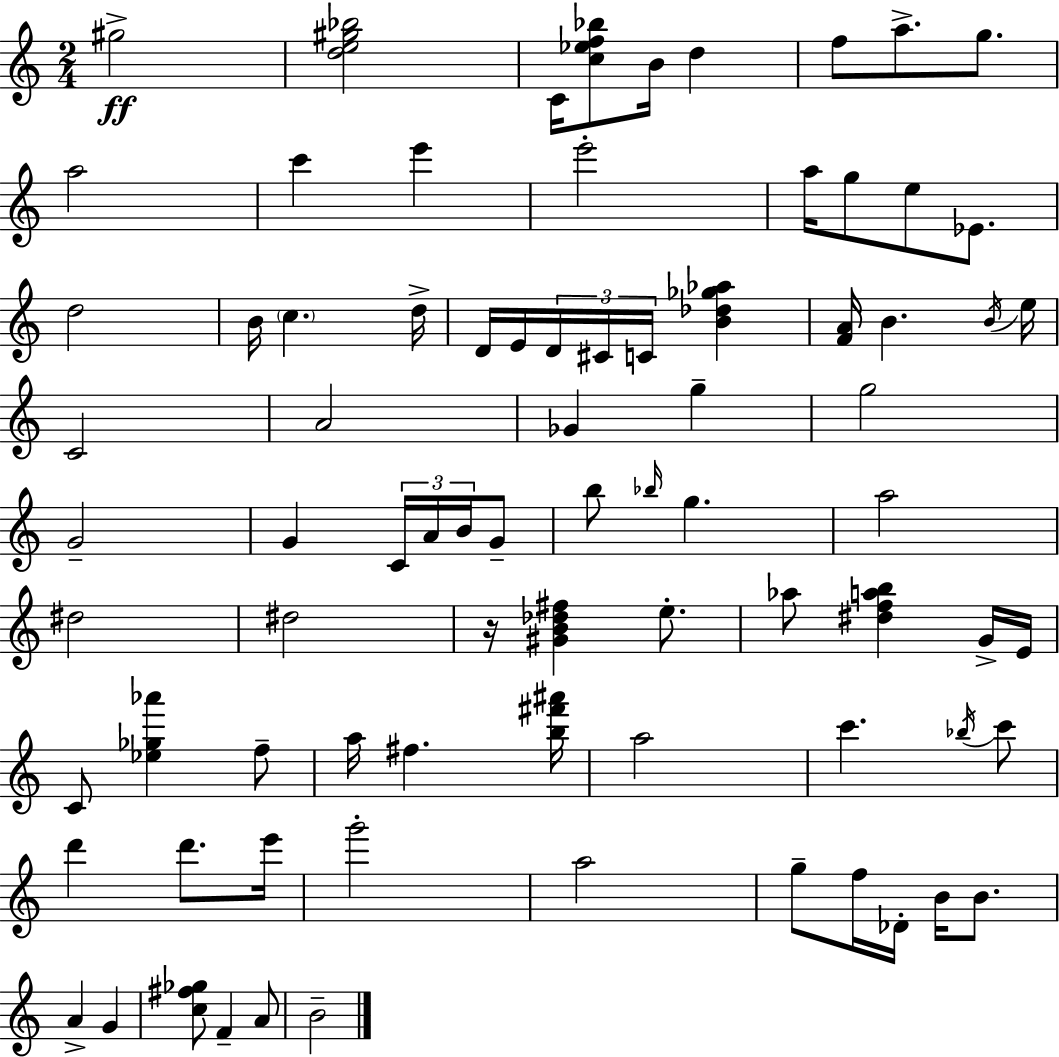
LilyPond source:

{
  \clef treble
  \numericTimeSignature
  \time 2/4
  \key c \major
  gis''2->\ff | <d'' e'' gis'' bes''>2 | c'16 <c'' ees'' f'' bes''>8 b'16 d''4 | f''8 a''8.-> g''8. | \break a''2 | c'''4 e'''4 | e'''2-. | a''16 g''8 e''8 ees'8. | \break d''2 | b'16 \parenthesize c''4. d''16-> | d'16 e'16 \tuplet 3/2 { d'16 cis'16 c'16 } <b' des'' ges'' aes''>4 | <f' a'>16 b'4. \acciaccatura { b'16 } e''16 | \break c'2 | a'2 | ges'4 g''4-- | g''2 | \break g'2-- | g'4 \tuplet 3/2 { c'16 a'16 b'16 } g'8-- | b''8 \grace { bes''16 } g''4. | a''2 | \break dis''2 | dis''2 | r16 <gis' b' des'' fis''>4 e''8.-. | aes''8 <dis'' f'' a'' b''>4 g'16-> e'16 | \break c'8 <ees'' ges'' aes'''>4 f''8-- | a''16 fis''4. <b'' fis''' ais'''>16 | a''2 | c'''4. \acciaccatura { bes''16 } c'''8 | \break d'''4 d'''8. e'''16 | g'''2-. | a''2 | g''8-- f''16 des'16-. b'16 b'8. | \break a'4-> g'4 | <c'' fis'' ges''>8 f'4-- a'8 | b'2-- | \bar "|."
}